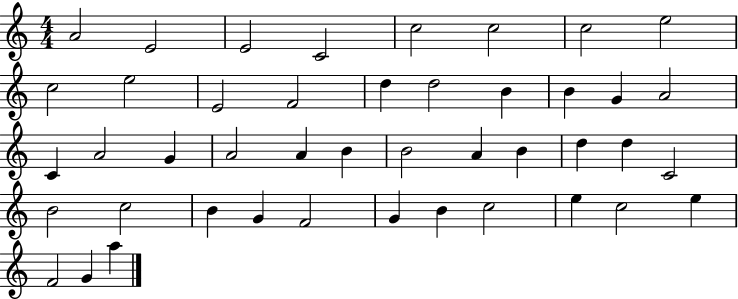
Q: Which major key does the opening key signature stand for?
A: C major